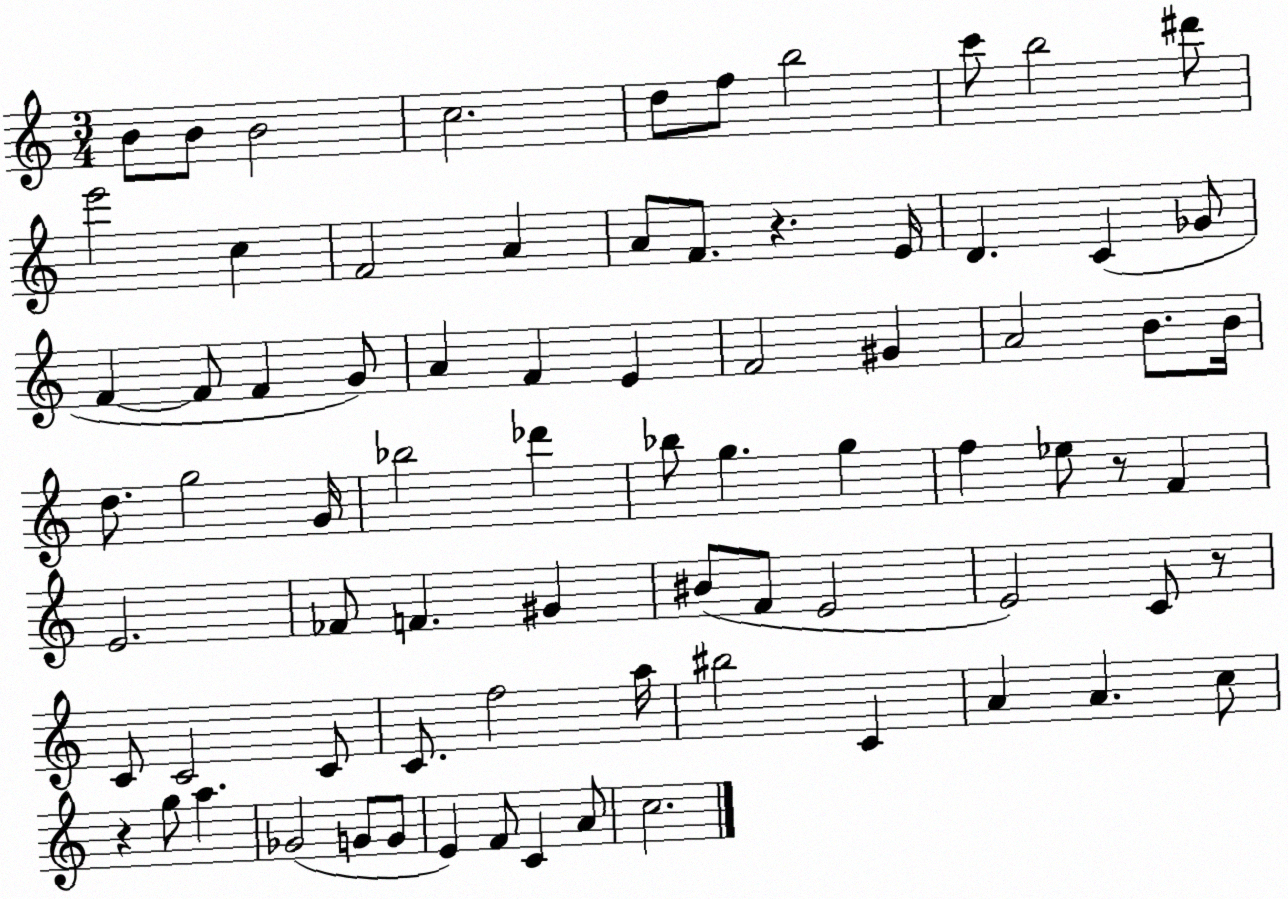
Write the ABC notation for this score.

X:1
T:
M:3/4
L:1/8
K:C
B B B4 | c6 | d f b4 | c' b4 ^d' |
e'4 c2 | F4 A2 | A F3/2 z3 E/2 | D3 (C2 _G |
F2- F F2 G) | A2 F2 E2 | F4 ^G2 | A4 B3/2 B/2 |
d3/2 g4 G/2 | _b4 _d'2 | _b g3 g2 | f2 _e z F2 |
E6 | _F =F3 ^G2 | (^B F E4 | E4) C z |
C C4 C | C3/2 f4 a/2 | ^b4 C2 | A2 A3 c |
z2 g a3 | (_G4 =G =G | E2) F C2 A | c6 |]